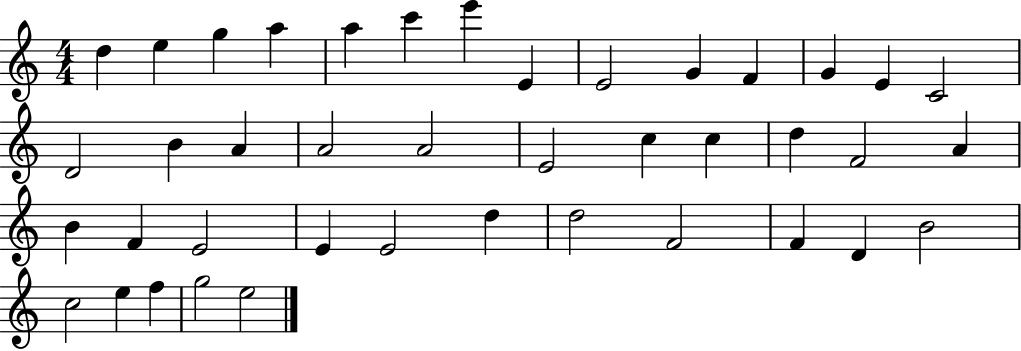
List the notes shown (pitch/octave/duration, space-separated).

D5/q E5/q G5/q A5/q A5/q C6/q E6/q E4/q E4/h G4/q F4/q G4/q E4/q C4/h D4/h B4/q A4/q A4/h A4/h E4/h C5/q C5/q D5/q F4/h A4/q B4/q F4/q E4/h E4/q E4/h D5/q D5/h F4/h F4/q D4/q B4/h C5/h E5/q F5/q G5/h E5/h